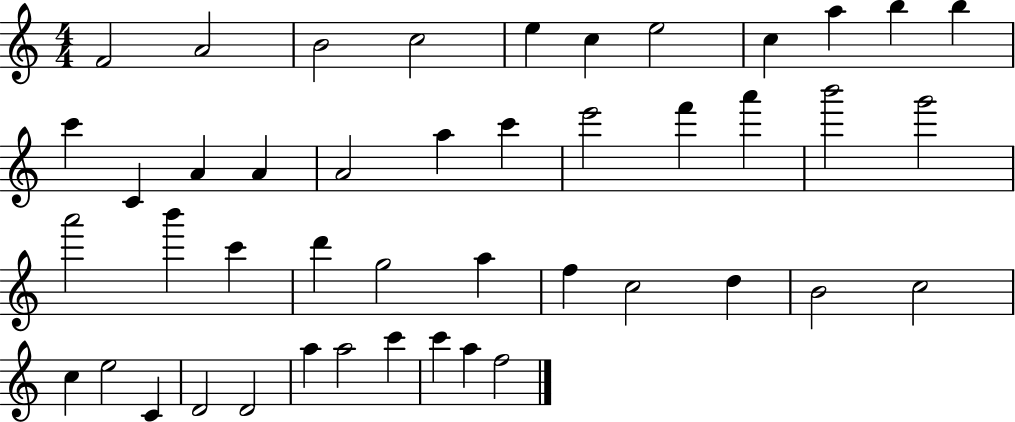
X:1
T:
M:4/4
L:1/8
K:C
F4 A4 | B4 c4 | e2 c2 e4 | c2 a2 b2 b2 |
c'2 C2 A2 A2 | A4 a2 c'2 | e'4 f'2 a'2 | b'4 g'4 |
a'4 b'2 c'2 | d'2 g4 a2 | f2 c4 d2 | B4 c4 |
c2 e4 C2 | D4 D4 | a2 a4 c'2 | c'2 a2 f4 |]